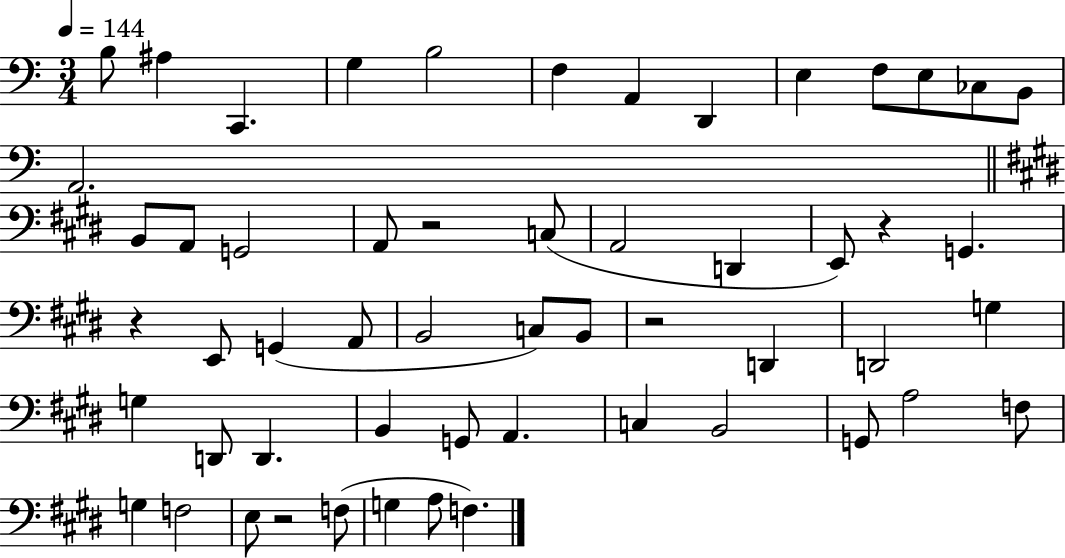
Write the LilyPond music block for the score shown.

{
  \clef bass
  \numericTimeSignature
  \time 3/4
  \key c \major
  \tempo 4 = 144
  b8 ais4 c,4. | g4 b2 | f4 a,4 d,4 | e4 f8 e8 ces8 b,8 | \break a,2. | \bar "||" \break \key e \major b,8 a,8 g,2 | a,8 r2 c8( | a,2 d,4 | e,8) r4 g,4. | \break r4 e,8 g,4( a,8 | b,2 c8) b,8 | r2 d,4 | d,2 g4 | \break g4 d,8 d,4. | b,4 g,8 a,4. | c4 b,2 | g,8 a2 f8 | \break g4 f2 | e8 r2 f8( | g4 a8 f4.) | \bar "|."
}